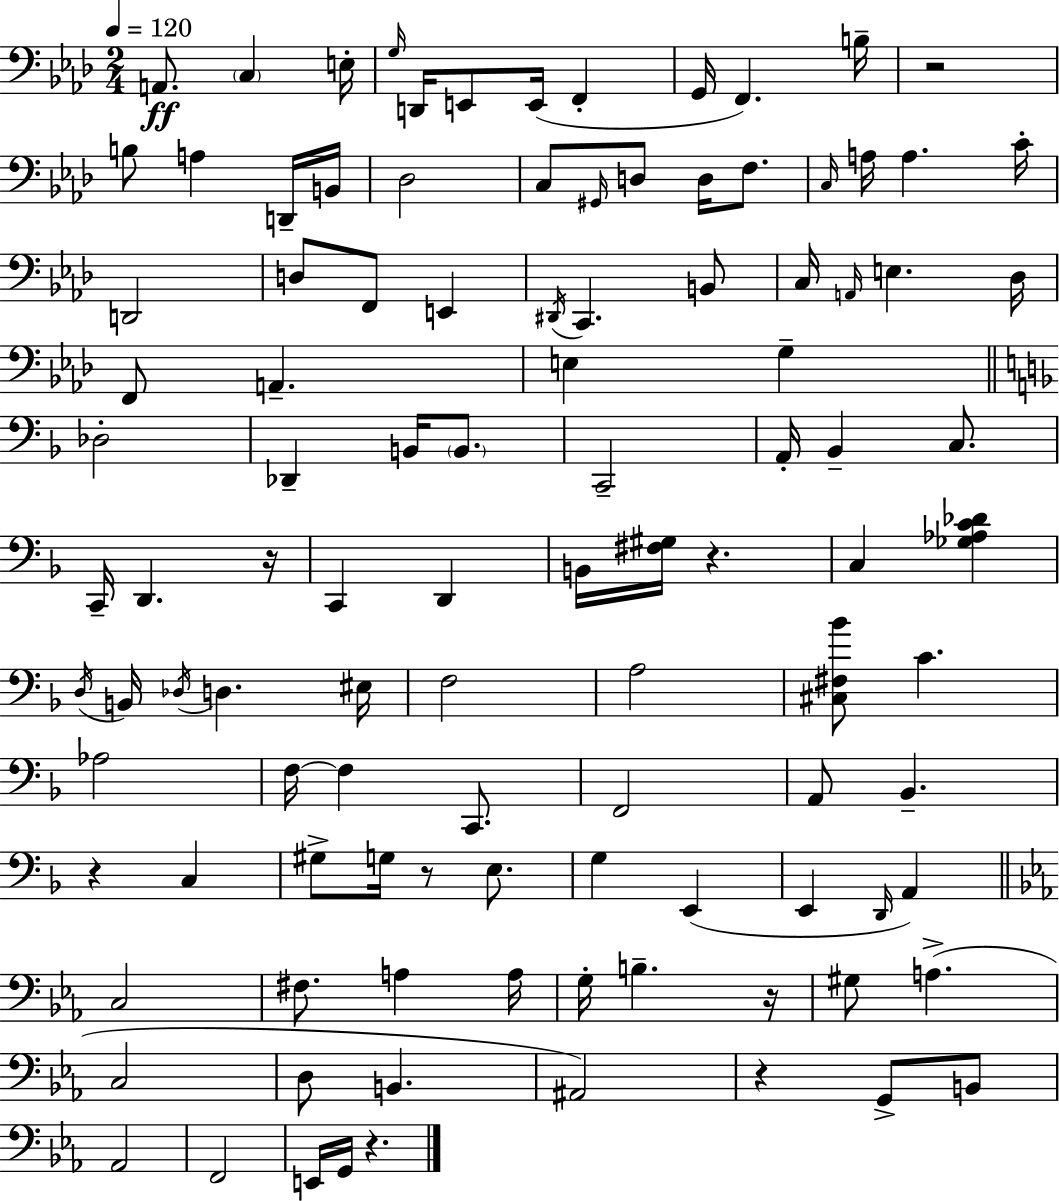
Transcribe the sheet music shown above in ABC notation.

X:1
T:
M:2/4
L:1/8
Q:1/4=120
K:Ab clef=bass
!ff!=A,,3/2 C,2 .=E,/2 | {G,/2} =D,,/2 =E,, (=E,,/2 .F,,2 | G,,/2 F,,3) !tenuto!=B,/2 | z4 |
=B, =A,2 !tenuto!=D,,/2 =B,,/2 | D,4 | C, {^G,,/2} =D, =D,/2 F,3/2 | {C,/2} =A,/2 =A,3 .C/2 |
=D,,4 | =D, F,, =E,,2 | {/^D,,/2} C,,3 =B,, | C,/2 {=A,,/2} =E,3 D,/2 |
F,, !tenuto!=A,,3 | =E,2 !tenuto!G,2 ||
K:Dm clef=bass
._D,4 | !tenuto!_D,,2 =B,,/2 =B,,3/2 | !tenuto!C,,4 | .A,,/2 !tenuto!B,,2 C,3/2 |
!tenuto!C,,/2 D,,3 z/2 | C,,2 D,,2 | =B,,/2 [^F,^G,]/2 z3 | C,2 [_G,_A,C_D]2 |
{/D,/2} =B,,/2 {/_D,/2} =D,3 ^E,/2 | F,4 | A,4 | [^C,^F,B] =C3 |
_A,4 | F,/2- F,2 C,,3/2 | F,,4 | A,, !tenuto!B,,3 |
z2 C,2 | !accent!^G, =G,/2 z E,3/2 | G,2 (E,,2 | E,,2 {D,,/2} A,,2) ||
K:Eb clef=bass
C,4 | ^F,3/2 =A,2 =A,/2 | .G,/2 !tenuto!=B,3 z/2 | ^G, (!accent!=A,3 |
C,4 | D, =B,,3 | ^A,,4) | z2 !accent!G,, =B,, |
A,,4 | F,,4 | =E,,/2 G,,/2 z3 |]